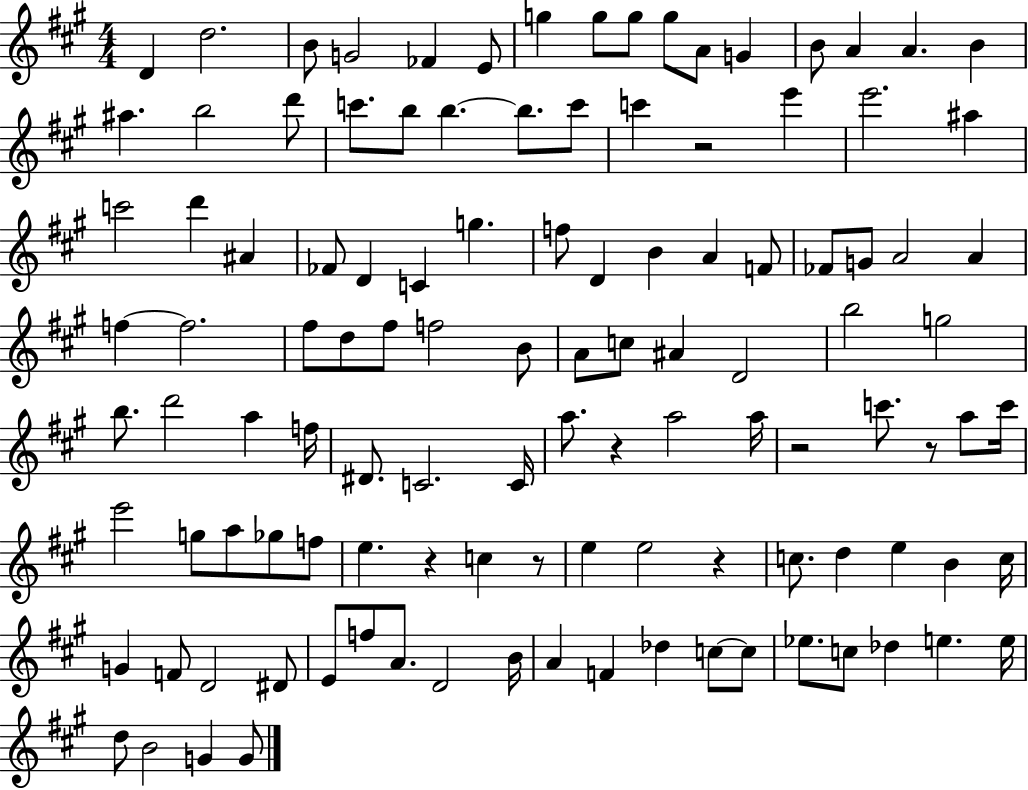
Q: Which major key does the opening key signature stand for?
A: A major